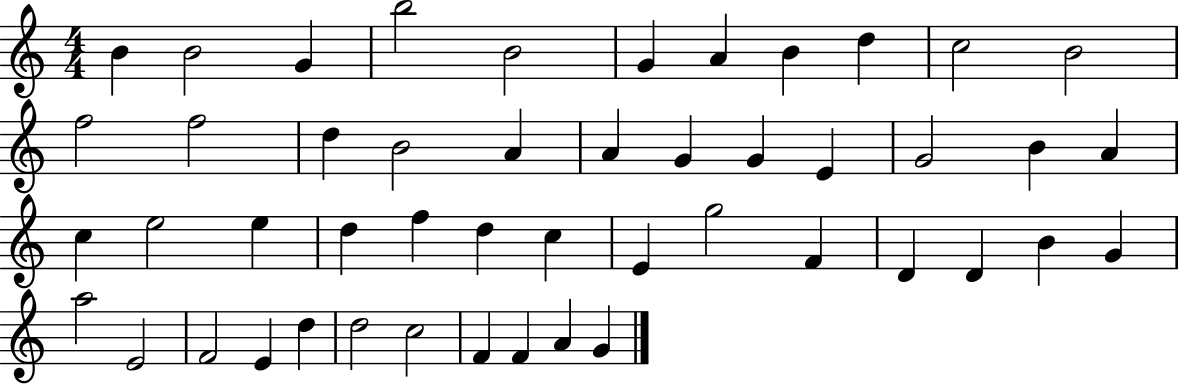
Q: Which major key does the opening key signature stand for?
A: C major